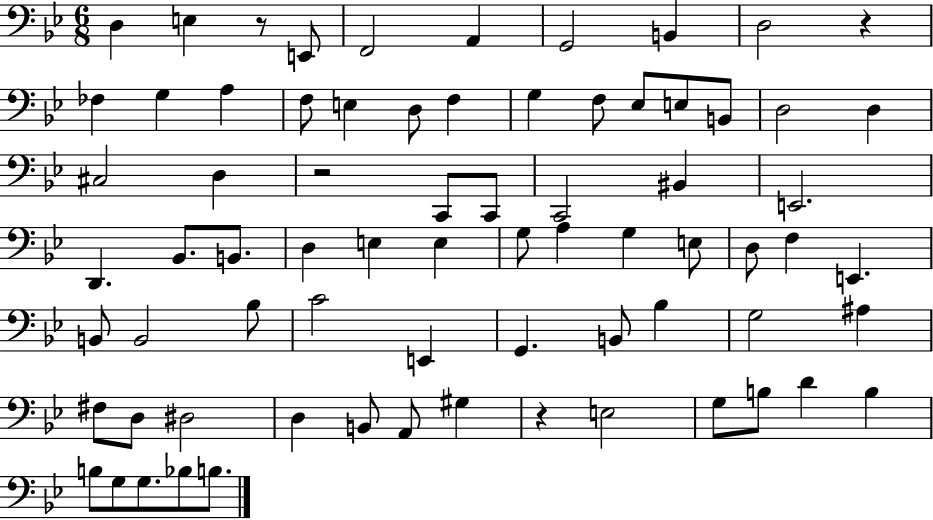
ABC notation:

X:1
T:
M:6/8
L:1/8
K:Bb clef=bass
D,2 =E,2 z =E,, | F,,4 A,,2 | G,,4 =B,,2 | D,4 z2 |
_F,2 G,2 A,2 | F, =E,2 D, F,2 | G,2 F, E, =E, =B,, | D,4 D,2 |
^C,4 D,2 | z4 C,, C,, | C,,4 ^B,,2 | =E,,6 |
D,,3 B,,3/2 =B,,3/2 | D,2 =E,2 =E,2 | G, A,2 G,2 =E, | D, F,2 =E,,3 |
=B,, =B,,4 _B, | C4 =E,,2 | G,,3 =B,, _B,2 | G,4 ^A,2 |
^F, D, ^D,4 | D,2 =B,, A,, ^G,2 | z2 =E,4 | G, =B, D2 =B,2 |
=B, G, G,3/2 _B, =B,3/2 |]